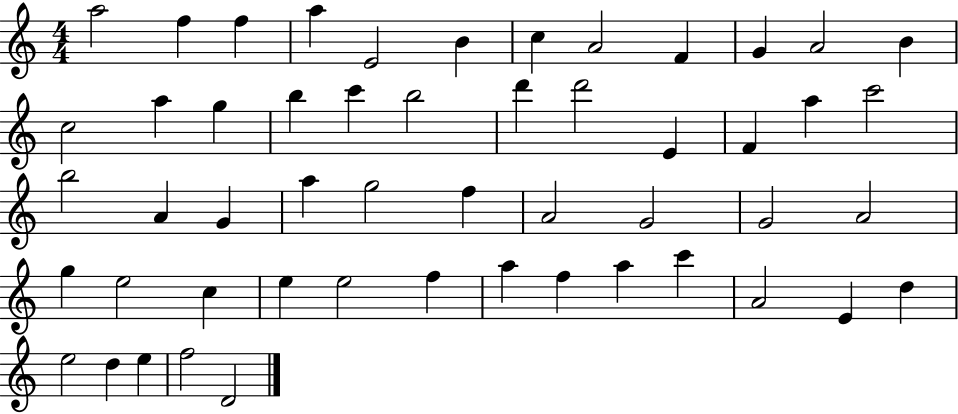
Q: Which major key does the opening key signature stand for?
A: C major